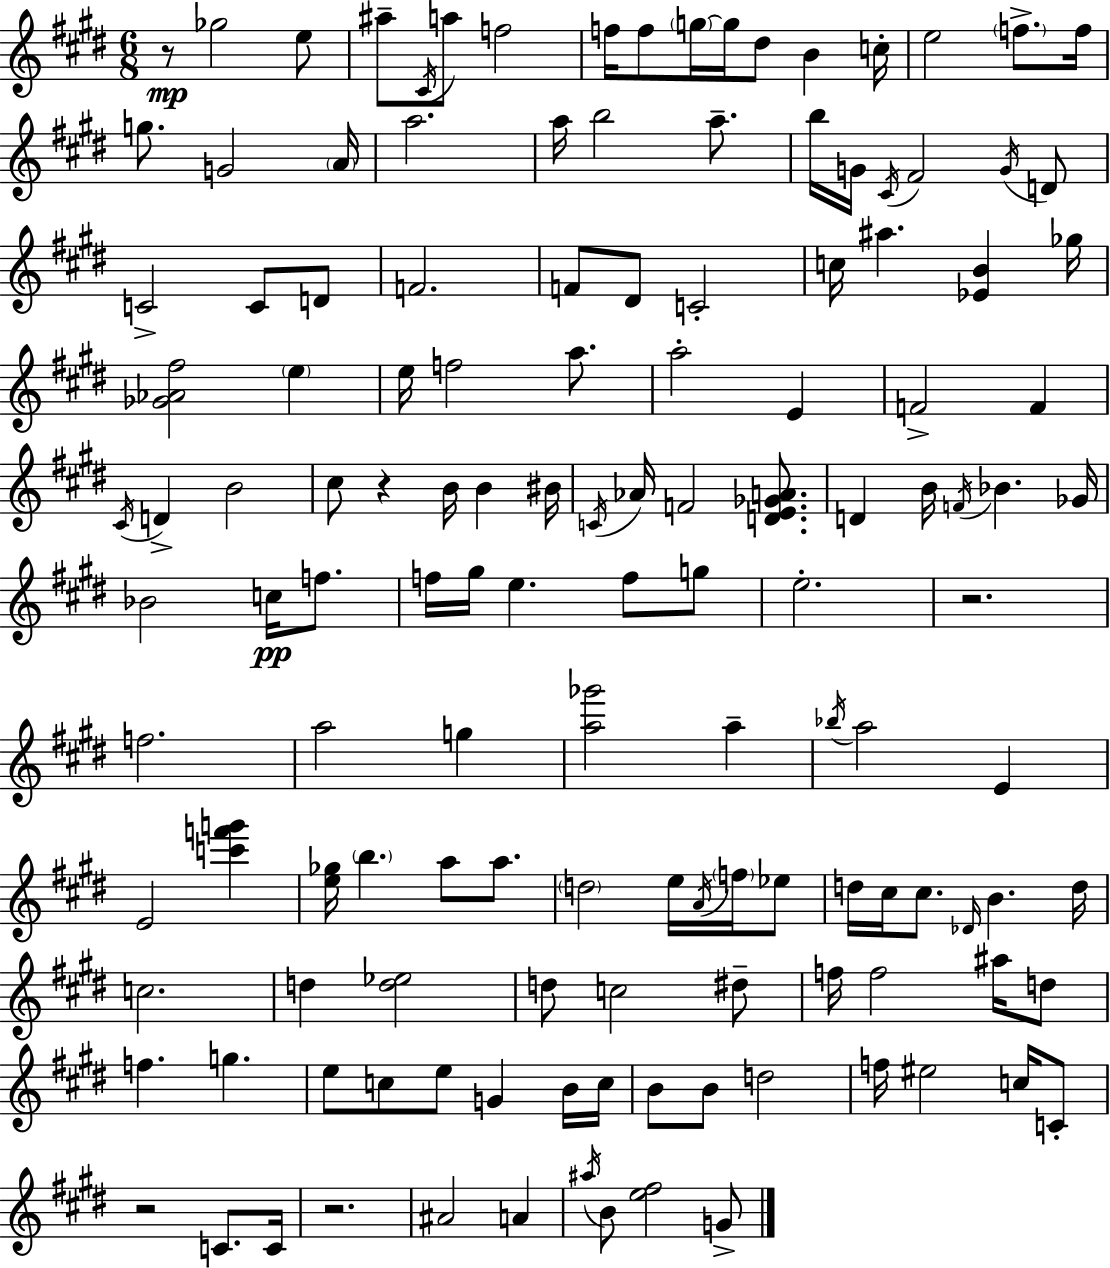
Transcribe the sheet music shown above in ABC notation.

X:1
T:
M:6/8
L:1/8
K:E
!mp!z _g4 e | !tenuto!^a {/C/2} =a =f4 | =f/2 =f =g/2- =g/2 d B2 .=c/2 | e4 !accent!=f3/2 =f/2 |
=g3/2 =G4 A/2 | a6 | a/2 b4 !tenuto!a3/2 | b/2 =G/2 {/C/2} F4 {/=G/2} =D |
!accent!=C4 =C =D | =F6 | =F D .=C4 | =c/2 ^a3 [_EB]2 _g/2 |
[_G_Af]4 e2 | e/2 =f4 a3/2 | .a4 E2 | !accent!=F4 =F2 |
{/C/2} !accent!=D2 B4 | c z2 B/2 B2 ^B/2 | {/=C/2} _A/2 =F4 [=DE_G=A]3/2 | =D2 B/2 {/=F/2} _B3 _G/2 |
_B4 !pp!=c/2 =f3/2 | =f/2 g/2 e3 =f =g | .e6 | z6 |
=f6 | a4 =g2 | [a_g']4 !tenuto!a2 | {/_b/2} a4 E2 |
E4 [=c'=f'=g']2 | [e_g]/2 b3 a a3/2 | =d4 e/2 {/A/2} =f/2 _e | =d/2 c/2 c3/2 {_D/2} B3 =d/2 |
=c6 | =d2 [=d_e]4 | =d =c4 !tenuto!^d | =f/2 =f4 ^a/2 =d |
=f3 =g3 | e =c e =G2 B/2 =c/2 | B B =d4 | =f/2 ^e4 =c/2 .=C |
z4 =C3/2 =C/2 | z6 | ^A4 =A2 | {/^a/2} B [ef]4 !accent!=G |]